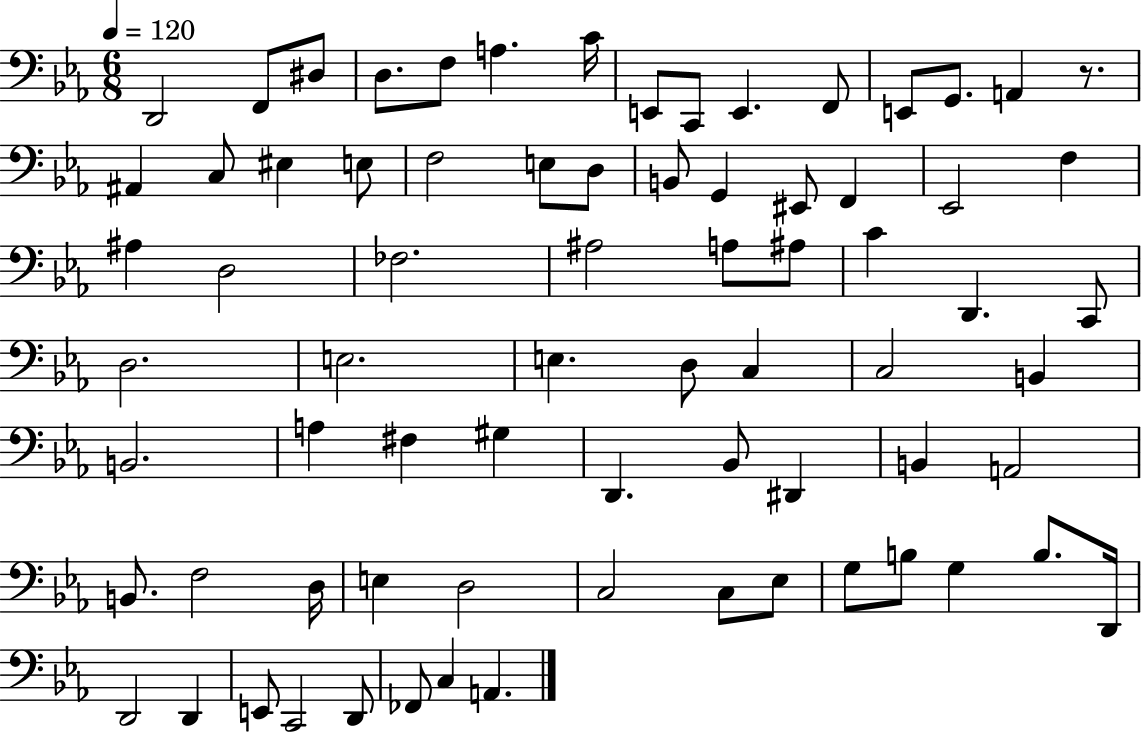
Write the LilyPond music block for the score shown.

{
  \clef bass
  \numericTimeSignature
  \time 6/8
  \key ees \major
  \tempo 4 = 120
  d,2 f,8 dis8 | d8. f8 a4. c'16 | e,8 c,8 e,4. f,8 | e,8 g,8. a,4 r8. | \break ais,4 c8 eis4 e8 | f2 e8 d8 | b,8 g,4 eis,8 f,4 | ees,2 f4 | \break ais4 d2 | fes2. | ais2 a8 ais8 | c'4 d,4. c,8 | \break d2. | e2. | e4. d8 c4 | c2 b,4 | \break b,2. | a4 fis4 gis4 | d,4. bes,8 dis,4 | b,4 a,2 | \break b,8. f2 d16 | e4 d2 | c2 c8 ees8 | g8 b8 g4 b8. d,16 | \break d,2 d,4 | e,8 c,2 d,8 | fes,8 c4 a,4. | \bar "|."
}